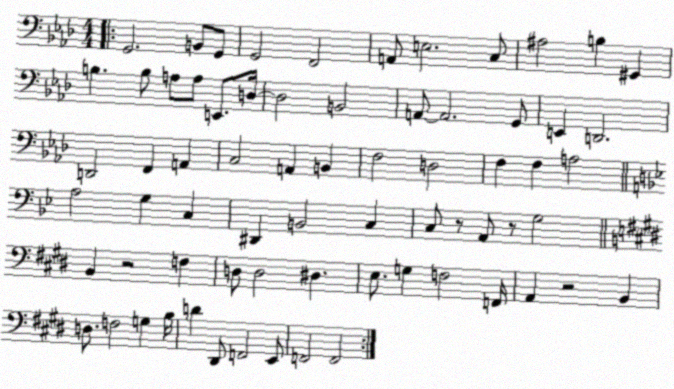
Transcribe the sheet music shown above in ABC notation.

X:1
T:
M:4/4
L:1/8
K:Ab clef=bass
|: G,,6 =B,, G,, | G,,4 F,,4 | =A,, =E,6 C, | ^A,4 =B,2 ^G,,2 |
=B,3 =B, =A, =A, =E,,3/2 =D,/2- | =D,4 =B,,4 | =A,,- =A,,6 G,, | =E,,2 =D,,6 |
=D,,4 F,,2 =A,,2 | C,4 =A,,2 =B,,2 | F,4 =D,4 | F,2 F,2 =A,4 ||
K:Gm clef=bass
A,4 G,2 C,2 | ^D,,2 =B,,4 C,2 | C, z A,, z G,4 ||
K:E clef=bass
B,,2 z4 =F,2 | =D, =D,4 ^D,3 | E,3/2 =G,2 =F,4 =F,,/2 | A,,2 z4 B,,2 |
=D,3/2 =F,4 =G,2 B,/2 | =D2 ^D,, =F,,4 E,, | =F,,4 =F,,4 :|